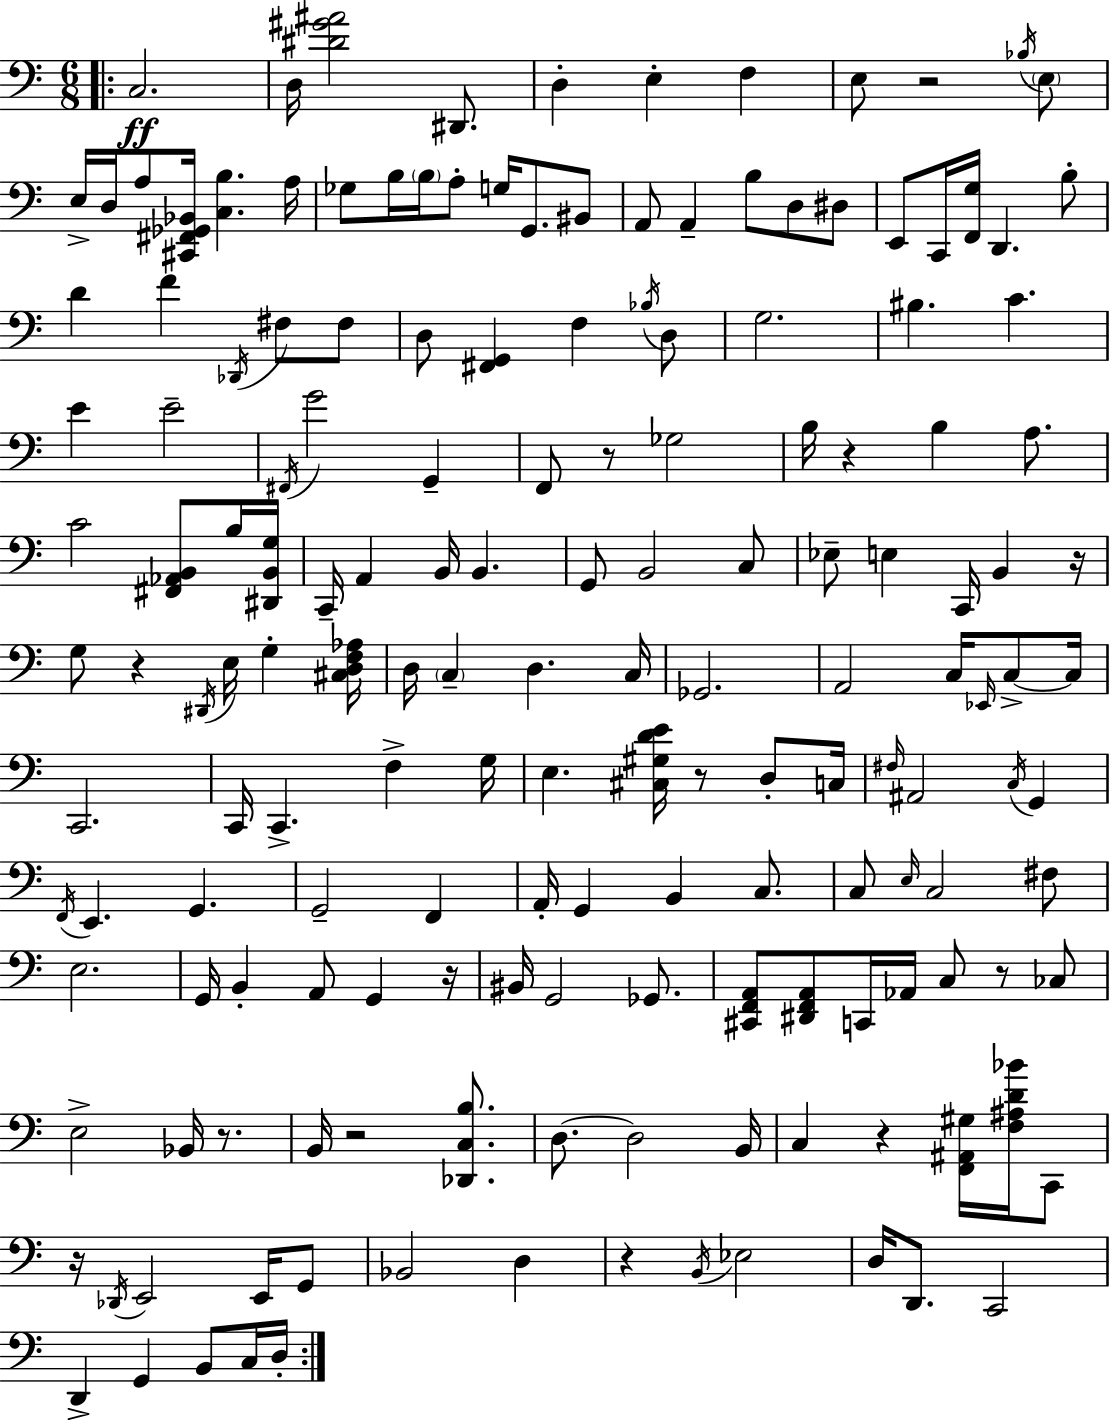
X:1
T:
M:6/8
L:1/8
K:Am clef=bass
|: !ff!C,6 | D,/2 [^D^G^A]4 ^D,,3/2 | .D,2 .E,2 F,2 | E, z4 {/_B,/2} E, |
!accent!E,/2 D,/2 A, [^C,,^F,,_G,,_B,,]/2 [=C,=B,]3 A,/2 | _G, B,/2 B,/2 .A, =G,/2 =G,,3/2 ^B,, | A,, !tenuto!A,,2 B, D, ^D, | E,, C,,/2 [F,,G,]/2 D,,3 .B, |
D2 F2 {/_D,,/2} ^F, ^F, | D, [^F,,G,,]2 =F,2 {/_B,/2} D, | G,6 | ^B,3 C3 |
E2 !tenuto!E4 | {/^F,,/2} G4 !tenuto!G,,2 | F,, z _G,4 | B,/2 z2 B,2 A,3/2 |
C4 [^F,,_A,,B,,] B,/2 [^D,,B,,G,]/2 | !tenuto!C,,/2 A,,2 B,,/2 B,,3 | G,, B,,4 C, | !tenuto!_E, =E,2 C,,/2 B,,2 z/2 |
G, z2 {/^D,,/2} E,/2 .G,2 [^C,=D,F,_A,]/2 | D,/2 !tenuto!C,2 D,3 C,/2 | _G,,6 | A,,4 C,/2 {_E,,/2} !accent!C,- C,/2 |
C,,6 | C,,/2 !accent!C,,3 !accent!F,2 G,/2 | E,3 [^C,^G,DE]/2 z .D, =C,/2 | {^F,/2} ^A,,4 {/C,/2} G,,2 |
{/F,,/2} E,,3 G,,3 | !tenuto!G,,4 F,,2 | .A,,/2 G,,2 B,,2 C,3/2 | C, {E,/2} C,4 ^F, |
E,6 | G,,/2 .B,,2 A,, G,,2 z/2 | ^B,,/2 G,,4 _G,,3/2 | [^C,,F,,A,,] [^D,,F,,A,,] =C,,/2 _A,,/2 =C, z _C, |
!accent!E,4 _B,,/2 z3/2 | B,,/2 z4 [_D,,C,B,]3/2 | D,3/2- D,4 B,,/2 | C,2 z2 [F,,^A,,^G,]/2 [F,^A,D_B]/2 C,, |
z/2 {/_D,,/2} E,,4 E,,/2 G,, | _B,,4 D,2 | z2 {/B,,/2} _E,4 | D,/2 D,,3/2 C,,4 |
!accent!D,,2 G,,2 B,, C,/2 .D,/2 :|